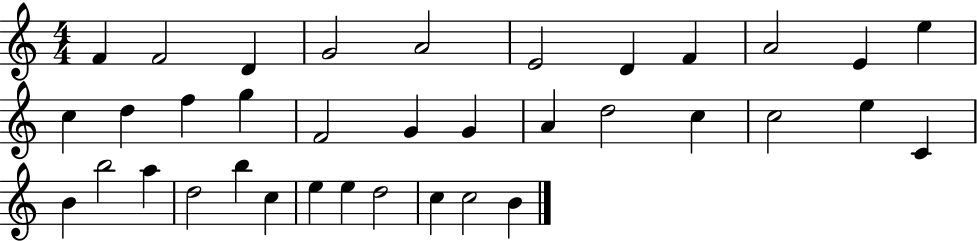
F4/q F4/h D4/q G4/h A4/h E4/h D4/q F4/q A4/h E4/q E5/q C5/q D5/q F5/q G5/q F4/h G4/q G4/q A4/q D5/h C5/q C5/h E5/q C4/q B4/q B5/h A5/q D5/h B5/q C5/q E5/q E5/q D5/h C5/q C5/h B4/q